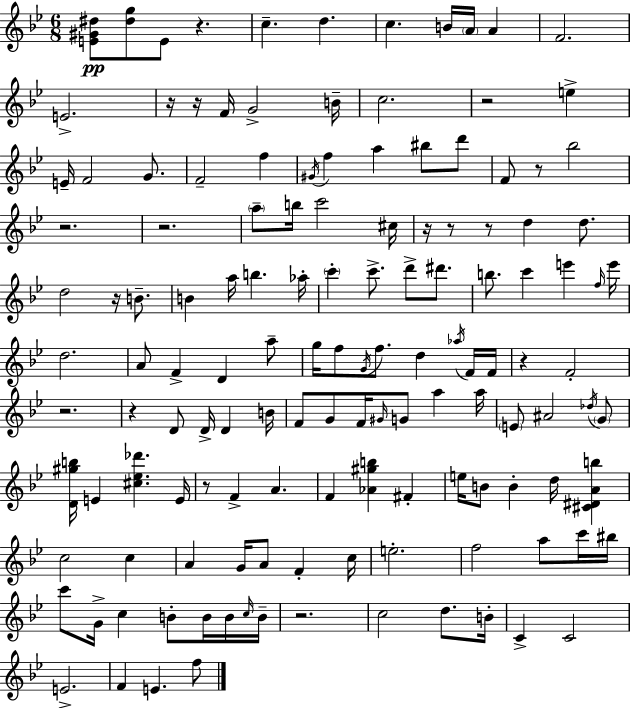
{
  \clef treble
  \numericTimeSignature
  \time 6/8
  \key g \minor
  <e' gis' dis''>8\pp <dis'' g''>8 e'8 r4. | c''4.-- d''4. | c''4. b'16 \parenthesize a'16 a'4 | f'2. | \break e'2.-> | r16 r16 f'16 g'2-> b'16-- | c''2. | r2 e''4-> | \break e'16-- f'2 g'8. | f'2-- f''4 | \acciaccatura { gis'16 } f''4 a''4 bis''8 d'''8 | f'8 r8 bes''2 | \break r2. | r2. | \parenthesize a''8-- b''16 c'''2 cis''16 | r16 r8 r8 d''4 d''8. | \break d''2 r16 b'8.-- | b'4 a''16 b''4. aes''16-. | \parenthesize c'''4-. c'''8.-> d'''8-> dis'''8. | b''8. c'''4 e'''4 \grace { f''16 } e'''16 | \break d''2. | a'8 f'4-> d'4 a''8-- | g''16 f''8 \acciaccatura { g'16 } f''8. d''4 \acciaccatura { aes''16 } f'16 f'16 | r4 f'2-. | \break r2. | r4 d'8 d'16-> d'4 b'16 | f'8 g'8 f'16 \grace { gis'16 } g'8 a''4 a''16 | \parenthesize e'8 ais'2 \acciaccatura { des''16 } \parenthesize g'8 | \break <d' gis'' b''>16 e'4 <cis'' ees'' des'''>4. e'16 | r8 f'4-> a'4. | f'4 <aes' gis'' b''>4 fis'4-. | e''16 b'8 b'4-. d''16 <cis' dis' a' b''>4 | \break c''2 c''4 | a'4 g'16 a'8 f'4-. c''16 | e''2.-. | f''2 a''8 c'''16 bis''16 | \break c'''8 g'16-> c''4 b'8-. b'16 b'16 \grace { c''16 } b'16-- | r2. | c''2 d''8. b'16-. | c'4-> c'2 | \break e'2.-> | f'4 e'4. f''8 | \bar "|."
}